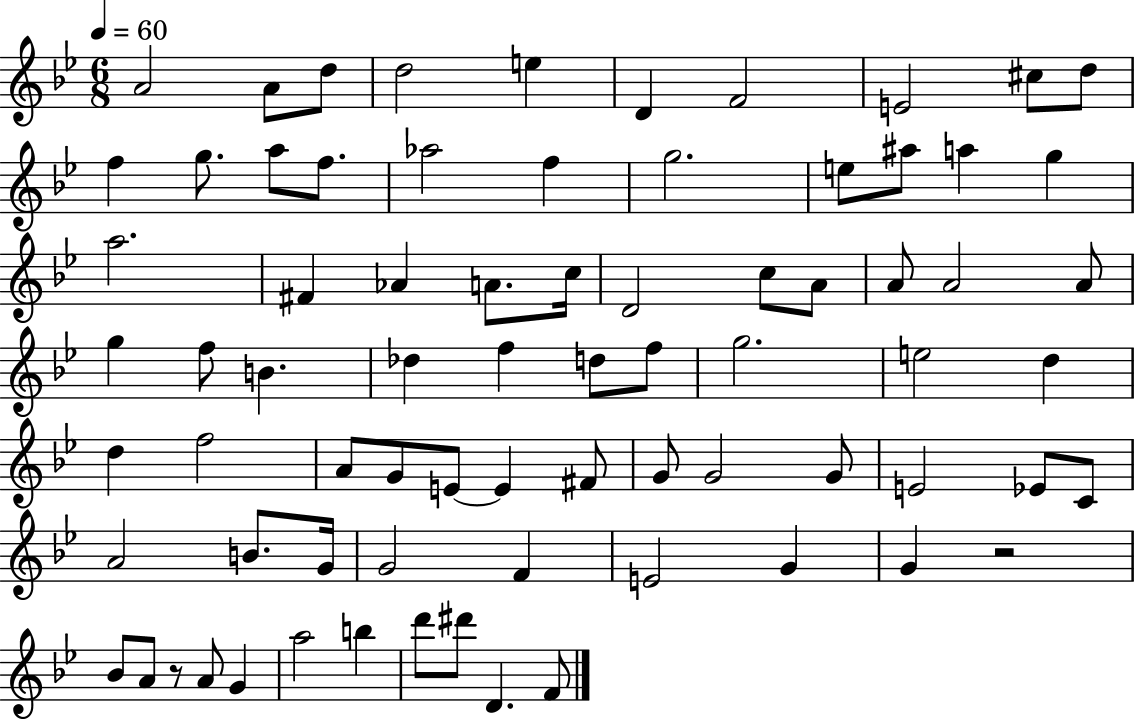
{
  \clef treble
  \numericTimeSignature
  \time 6/8
  \key bes \major
  \tempo 4 = 60
  a'2 a'8 d''8 | d''2 e''4 | d'4 f'2 | e'2 cis''8 d''8 | \break f''4 g''8. a''8 f''8. | aes''2 f''4 | g''2. | e''8 ais''8 a''4 g''4 | \break a''2. | fis'4 aes'4 a'8. c''16 | d'2 c''8 a'8 | a'8 a'2 a'8 | \break g''4 f''8 b'4. | des''4 f''4 d''8 f''8 | g''2. | e''2 d''4 | \break d''4 f''2 | a'8 g'8 e'8~ e'4 fis'8 | g'8 g'2 g'8 | e'2 ees'8 c'8 | \break a'2 b'8. g'16 | g'2 f'4 | e'2 g'4 | g'4 r2 | \break bes'8 a'8 r8 a'8 g'4 | a''2 b''4 | d'''8 dis'''8 d'4. f'8 | \bar "|."
}